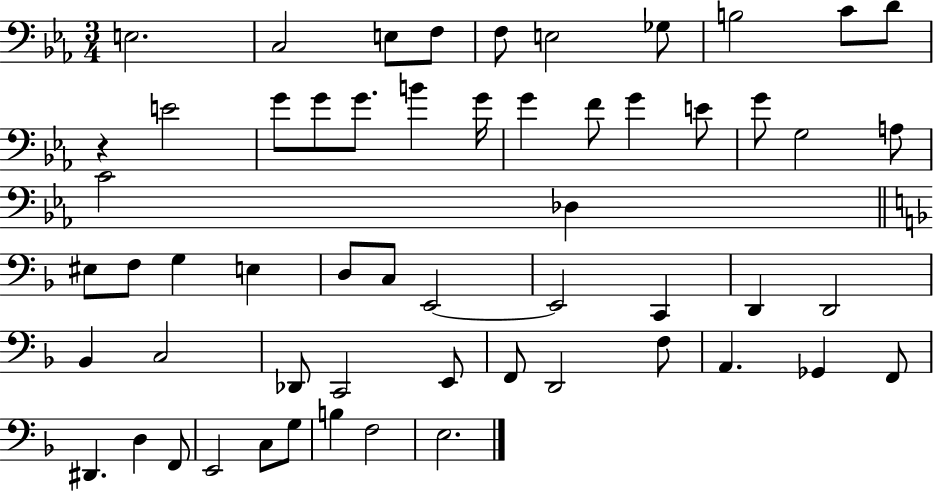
{
  \clef bass
  \numericTimeSignature
  \time 3/4
  \key ees \major
  e2. | c2 e8 f8 | f8 e2 ges8 | b2 c'8 d'8 | \break r4 e'2 | g'8 g'8 g'8. b'4 g'16 | g'4 f'8 g'4 e'8 | g'8 g2 a8 | \break c'2 des4 | \bar "||" \break \key d \minor eis8 f8 g4 e4 | d8 c8 e,2~ | e,2 c,4 | d,4 d,2 | \break bes,4 c2 | des,8 c,2 e,8 | f,8 d,2 f8 | a,4. ges,4 f,8 | \break dis,4. d4 f,8 | e,2 c8 g8 | b4 f2 | e2. | \break \bar "|."
}